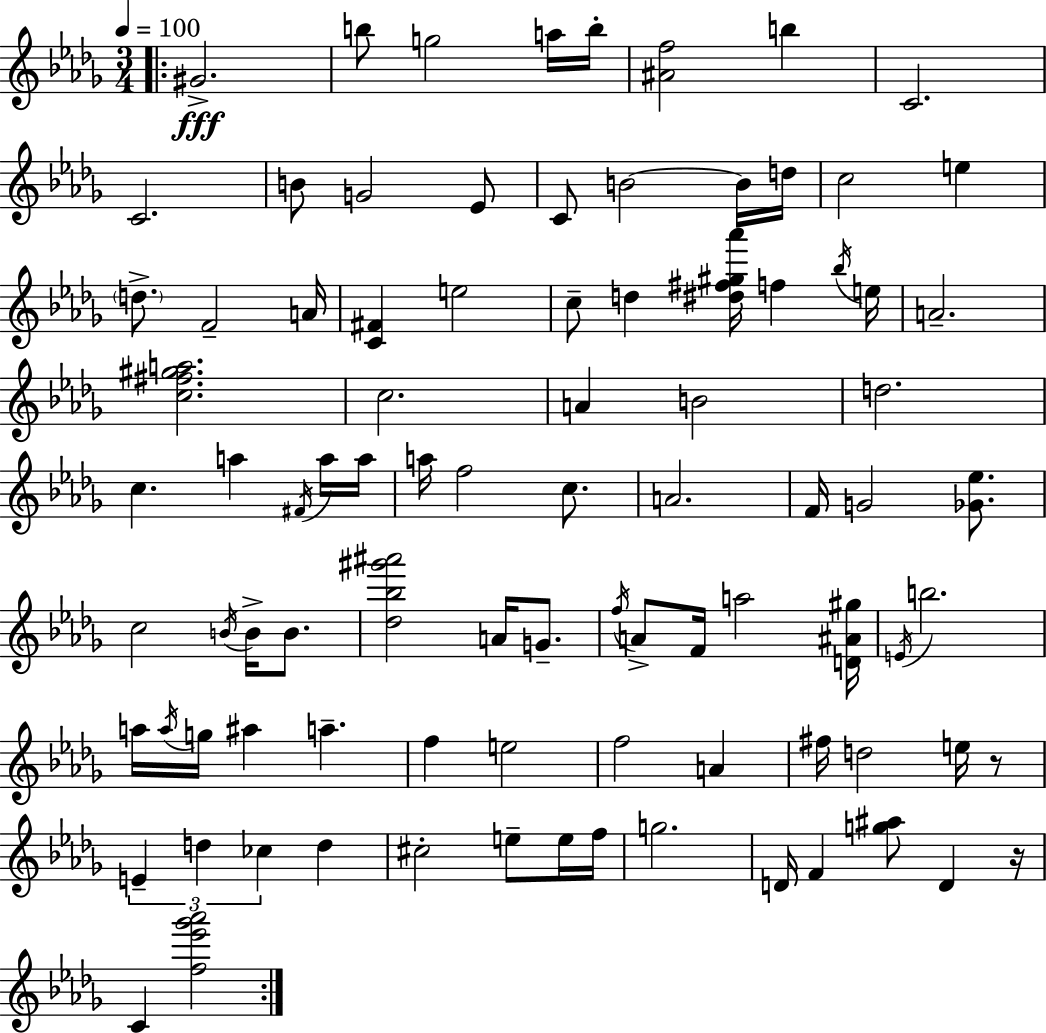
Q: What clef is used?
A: treble